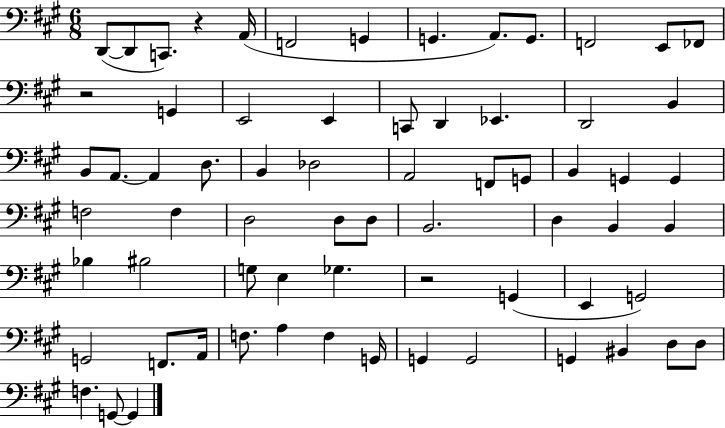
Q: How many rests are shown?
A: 3